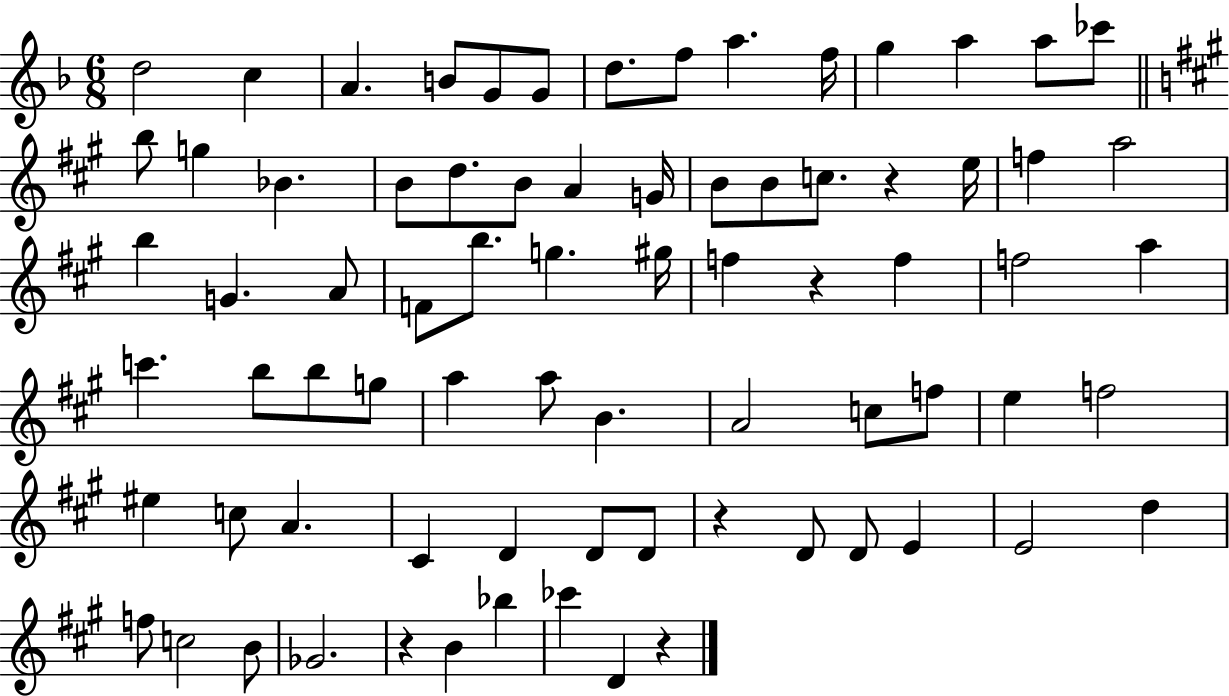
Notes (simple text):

D5/h C5/q A4/q. B4/e G4/e G4/e D5/e. F5/e A5/q. F5/s G5/q A5/q A5/e Cb6/e B5/e G5/q Bb4/q. B4/e D5/e. B4/e A4/q G4/s B4/e B4/e C5/e. R/q E5/s F5/q A5/h B5/q G4/q. A4/e F4/e B5/e. G5/q. G#5/s F5/q R/q F5/q F5/h A5/q C6/q. B5/e B5/e G5/e A5/q A5/e B4/q. A4/h C5/e F5/e E5/q F5/h E#5/q C5/e A4/q. C#4/q D4/q D4/e D4/e R/q D4/e D4/e E4/q E4/h D5/q F5/e C5/h B4/e Gb4/h. R/q B4/q Bb5/q Cb6/q D4/q R/q